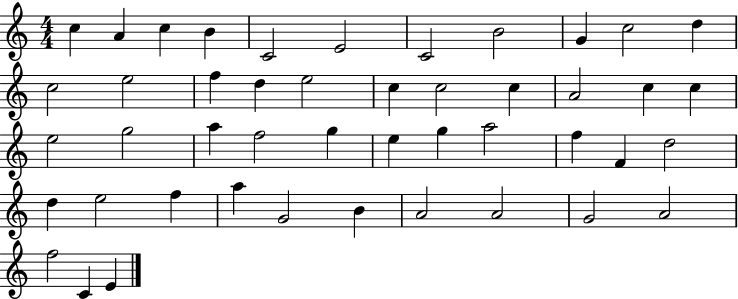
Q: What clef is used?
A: treble